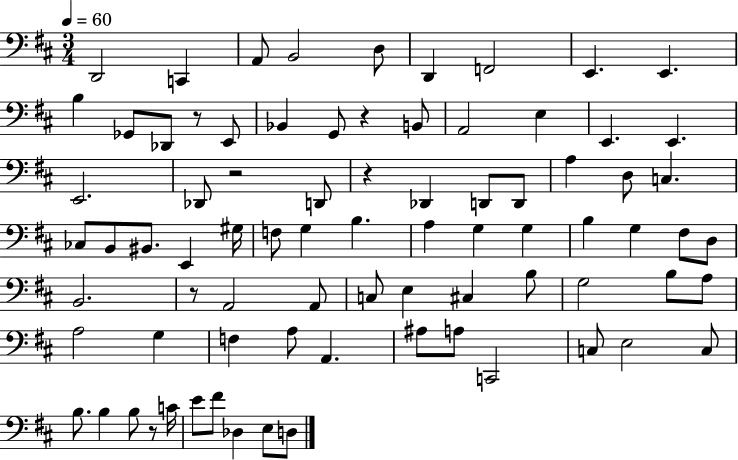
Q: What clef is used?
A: bass